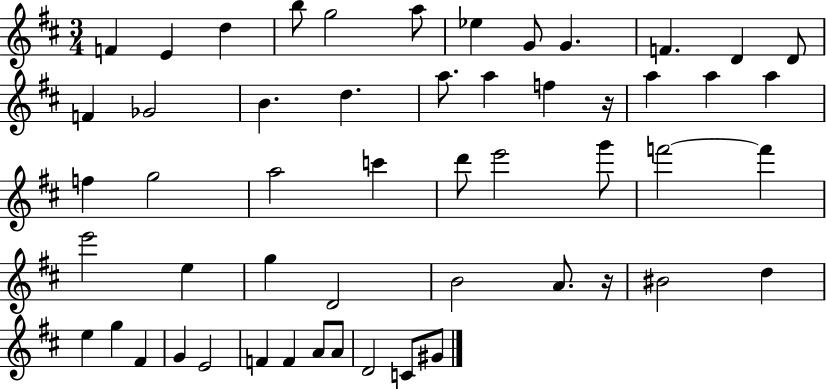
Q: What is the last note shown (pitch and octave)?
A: G#4